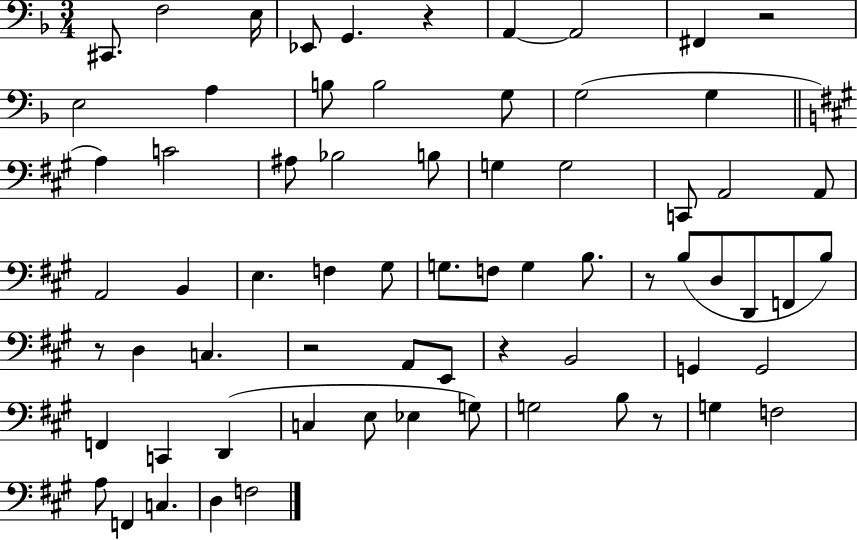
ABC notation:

X:1
T:
M:3/4
L:1/8
K:F clef=bass
^C,,3/2 F,4 E,/2 | _E,, G,,3 z2 | A,,2- A,,4 | ^F,,2 z4 |
E,4 A,2 | =B, =B,4 G, | (G,4 G,2 ||
K:A clef=bass
A,2) =C4 | ^A, _B,4 =B, | =G,2 =G,4 | =C,, A,,4 A,, |
A,,4 B,,2 | E,3 =F,2 G, | =G,3/2 =F, =G,2 B,3/2 | z (B, D, D,, =F,, B,) |
z D,2 =C,3 | z4 A,, E,, | z2 B,,4 | =G,,2 =G,,4 |
=F,,2 =C,,2 (D,,2 | =C,2 E, _E,2 =G,) | =G,4 B, z | =G,2 =F,4 |
A, =F,,2 =C,3 | D,2 =F,4 |]